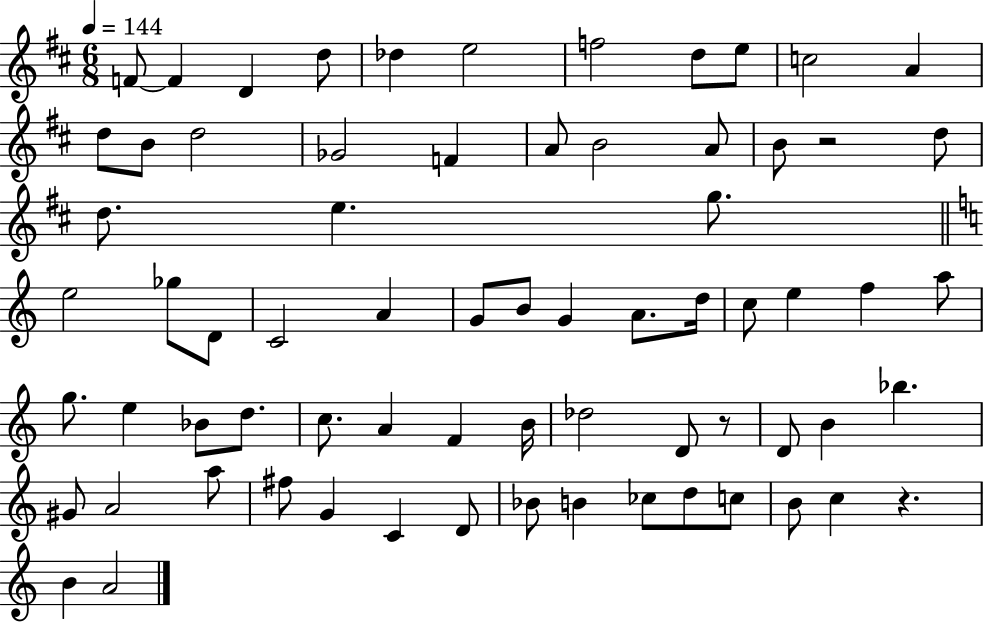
X:1
T:
M:6/8
L:1/8
Q:1/4=144
K:D
=F- =F2 D2 d | _d2 e4 | =f4 d e | =c4 A2 |
d B d4 | _G4 =F2 | A B4 A | B z4 d |
d3/2 e3 g3/2 ||
K:Am
e4 _g D | C4 A2 | G B G2 A3/2 d/2 | c e2 f2 a |
g3/2 e2 _B d3/2 | c3/2 A2 F2 B/2 | _d4 =D z | D B2 _b3 |
^G A4 a | ^f G2 C2 D | _B =B2 _c d =c | B c2 z3 |
B2 A4 |]